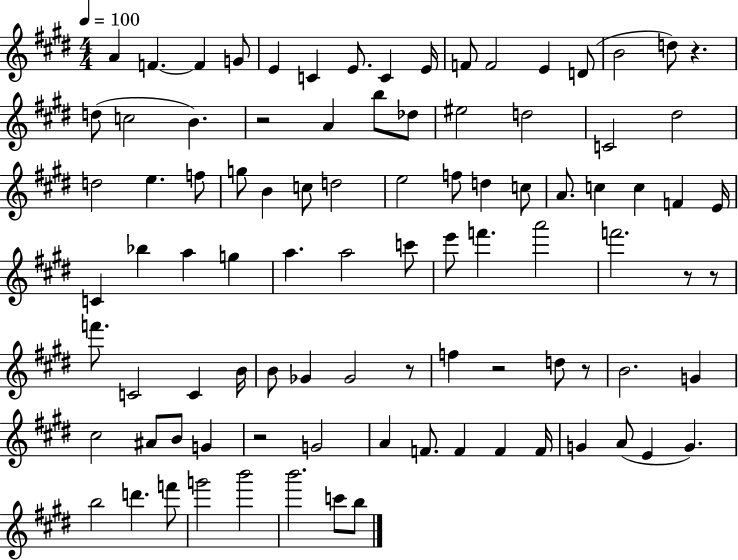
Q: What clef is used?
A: treble